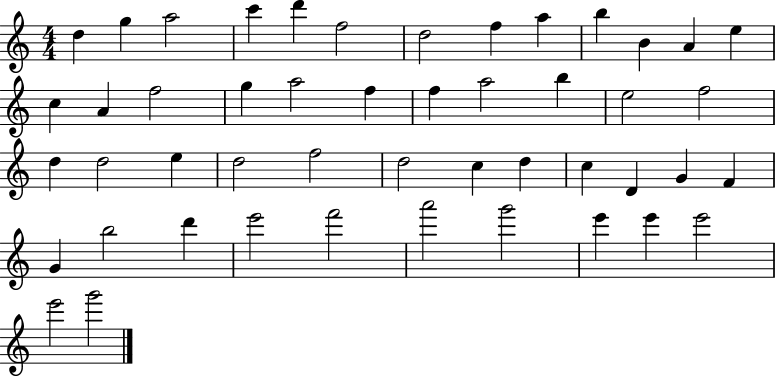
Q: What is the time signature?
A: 4/4